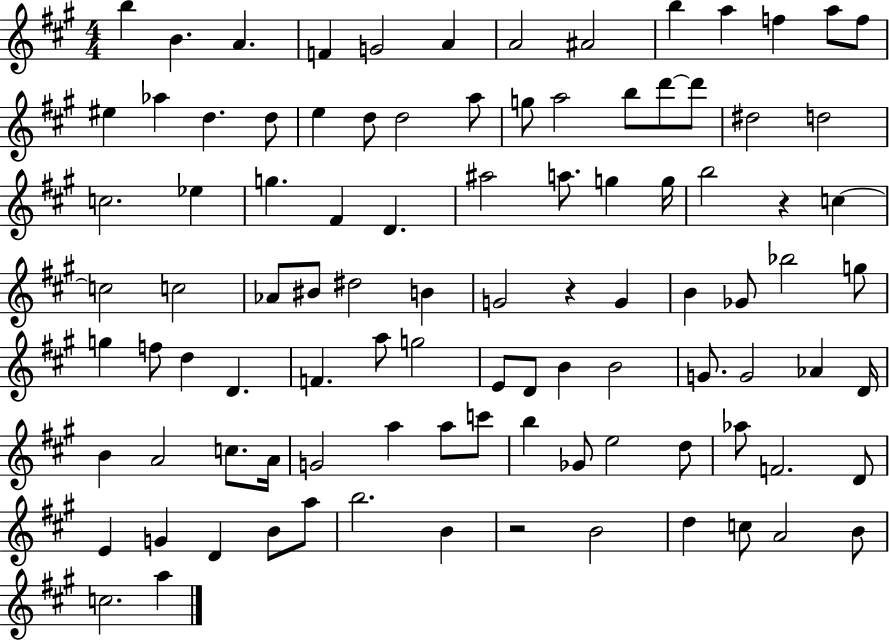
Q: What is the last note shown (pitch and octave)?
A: A5